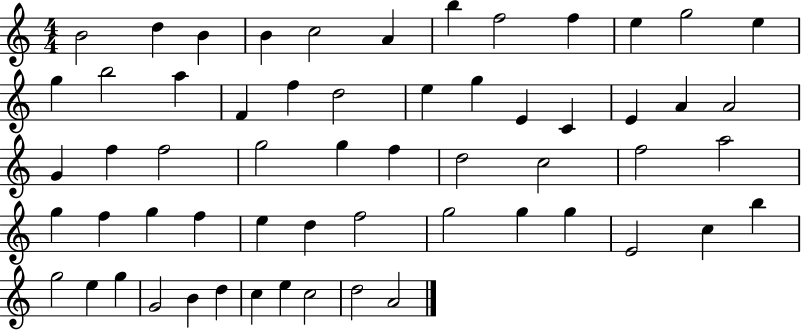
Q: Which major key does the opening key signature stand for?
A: C major